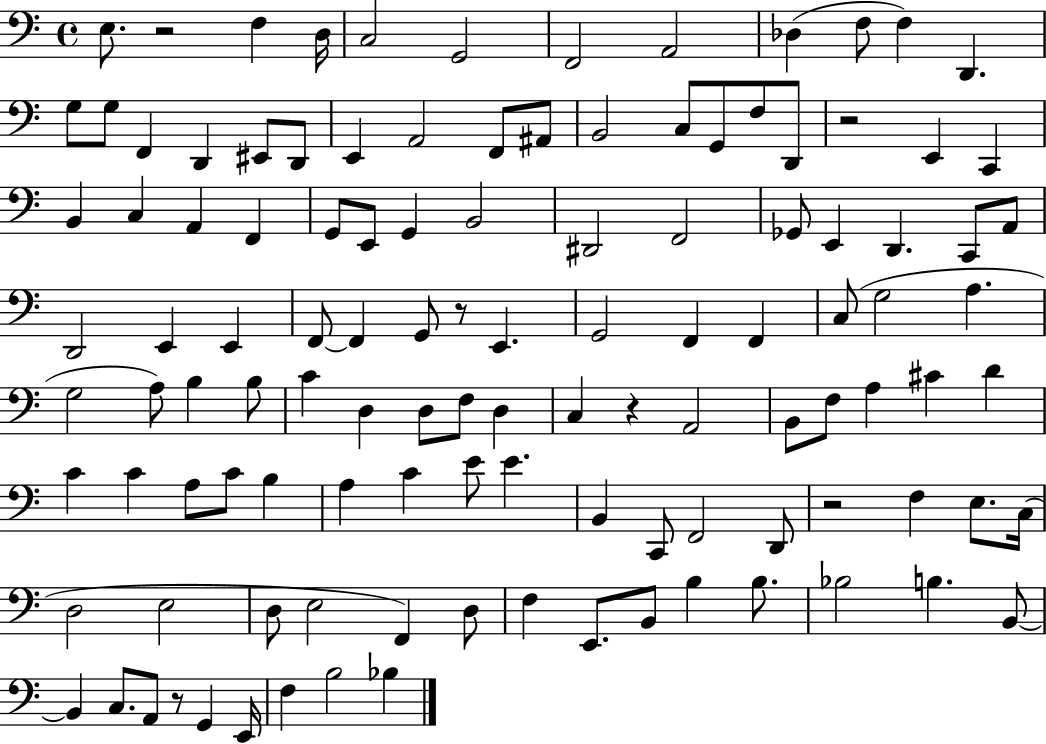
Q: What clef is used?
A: bass